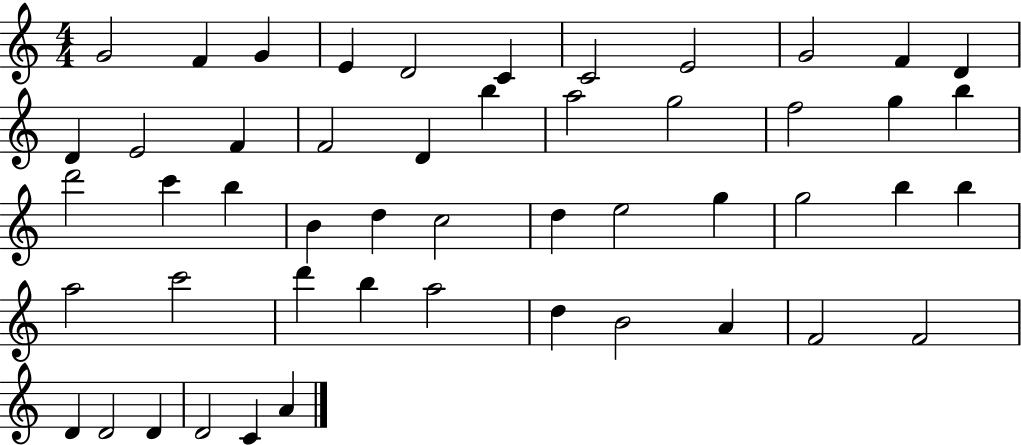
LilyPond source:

{
  \clef treble
  \numericTimeSignature
  \time 4/4
  \key c \major
  g'2 f'4 g'4 | e'4 d'2 c'4 | c'2 e'2 | g'2 f'4 d'4 | \break d'4 e'2 f'4 | f'2 d'4 b''4 | a''2 g''2 | f''2 g''4 b''4 | \break d'''2 c'''4 b''4 | b'4 d''4 c''2 | d''4 e''2 g''4 | g''2 b''4 b''4 | \break a''2 c'''2 | d'''4 b''4 a''2 | d''4 b'2 a'4 | f'2 f'2 | \break d'4 d'2 d'4 | d'2 c'4 a'4 | \bar "|."
}